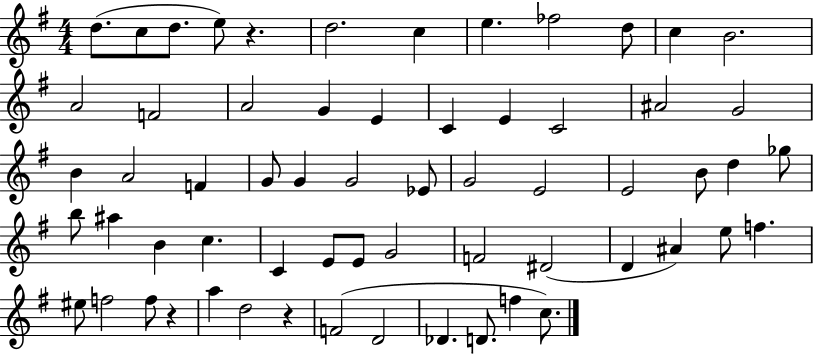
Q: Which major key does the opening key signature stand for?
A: G major